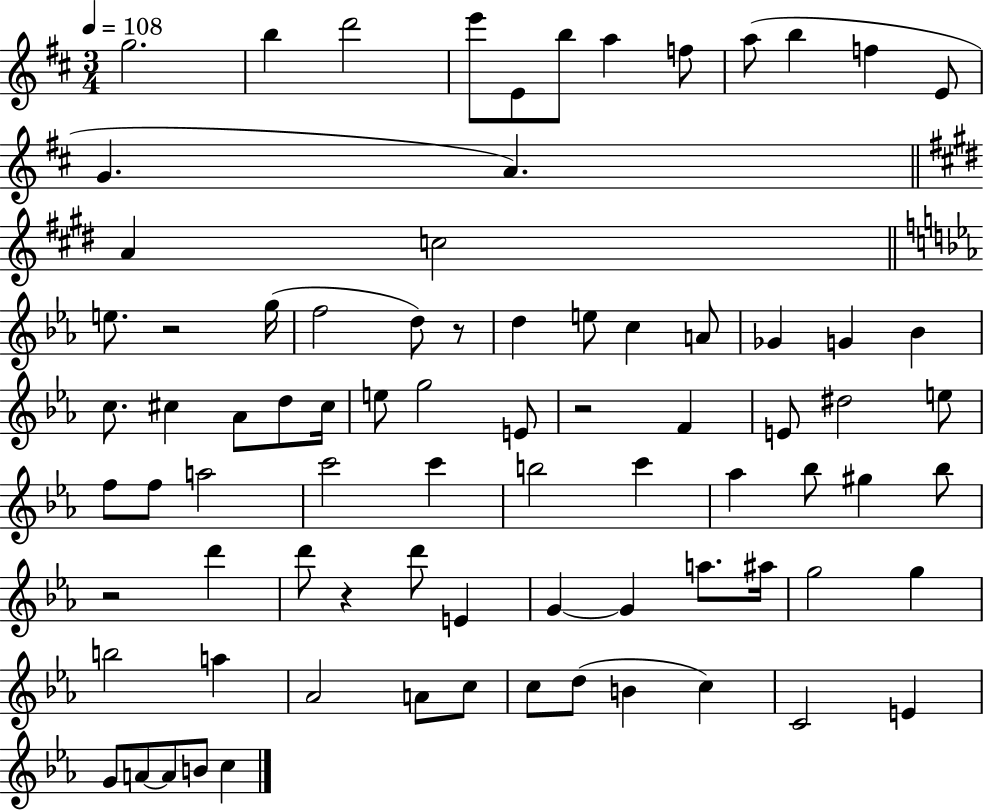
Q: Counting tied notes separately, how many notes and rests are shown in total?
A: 81